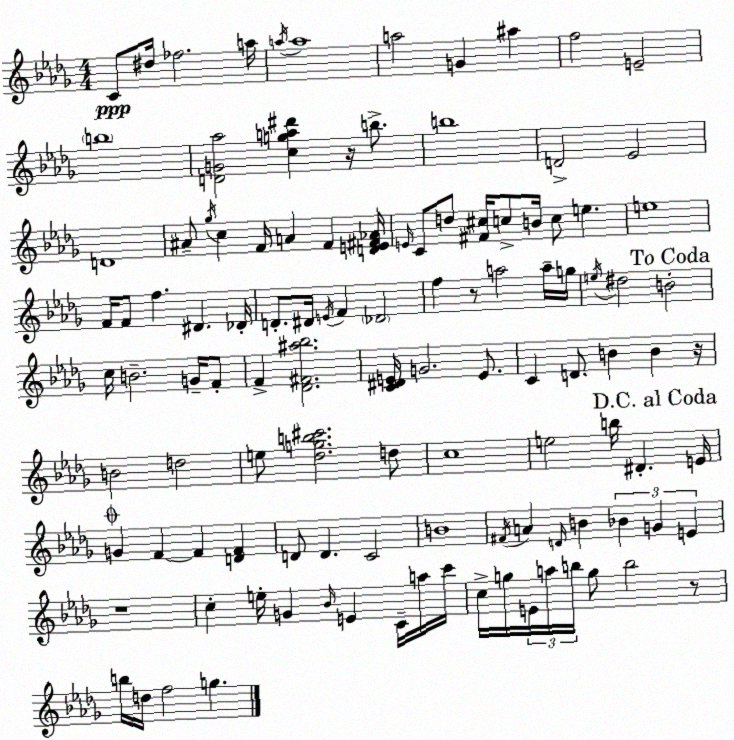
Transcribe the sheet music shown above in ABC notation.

X:1
T:
M:4/4
L:1/8
K:Bbm
!ppp!C ^d/2 _f6 =a/2 | {/=a/2} =a8 | =a4 =G2 ^a2 | f4 !tenuto!=E4 |
=b8 | [=D=Ga]4 [c=g=a^d']2 z/2 !accent!=b3/2 | =b8 | !accent!=D4 E4 |
=D8 | !tenuto!^A {/g/2} c2 F/2 =A2 F2 [=D=E^F_A]/2 | {=E/2} C =d [^F^c]/2 !accent!=c =B/2 =c =e3 | =e8 |
F/2 F f3 ^D3 ._D/2 | .=D3/2 ^D/2 {/=E/2} F2 _D4 | f2 z =a4 !tenuto!=a/2 =g/2 | {/=e/2} ^d4 .=B4 "^To Coda"|
c/2 !tenuto!=B6 !tenuto!=G/2 .F | !accent!F2 [D^F^ab]6 | [C^D=E]/2 =G6 =E3/2 | C2 =D3/2 =B2 =B2 z/2 |
=B4 =d4 | =e [d=g=b^c']6 =d | c8 | =e4 =b/2 .^D3 =E/2 "^D.C. al Coda"|
!coda!=G2 F2- F2 [=DF]2 | =D =D3 C4 | =B8 | {/^F/2} =A2 {=D/2} =B2 (3_B2 =G2 =E2 |
z8 | .c2 .=e/2 =G2 {B/2} =E2 !tenuto!C/2 =a/2 c'/2 | !accent!c/2 =g/2 (3=E/2 =a/2 =b/2 =g =b4 z | =b/2 =d/2 f4 =g3 |]